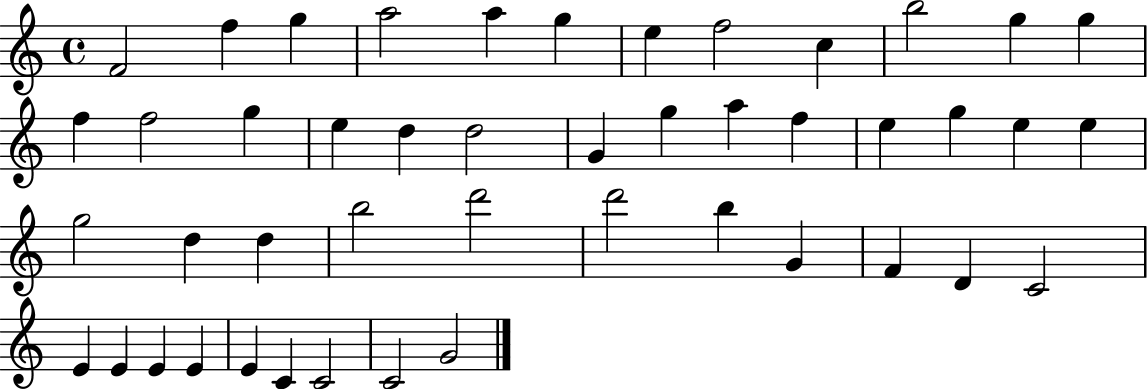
X:1
T:
M:C
L:1/8
K:C
F4 f2 g2 | a4 a2 g2 | e2 f4 c2 | b4 g2 g2 |
f2 f4 g2 | e2 d2 d4 | G2 g2 a2 f2 | e2 g2 e2 e2 |
g4 d2 d2 | b4 d'4 | d'4 b2 G2 | F2 D2 C4 |
E2 E2 E2 E2 | E2 C2 C4 | C4 G4 |]